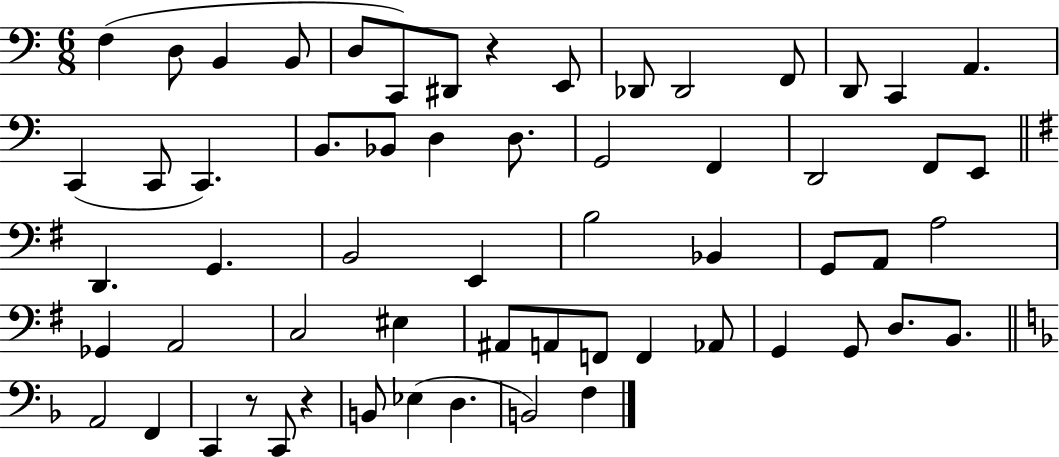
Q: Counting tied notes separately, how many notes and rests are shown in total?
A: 60